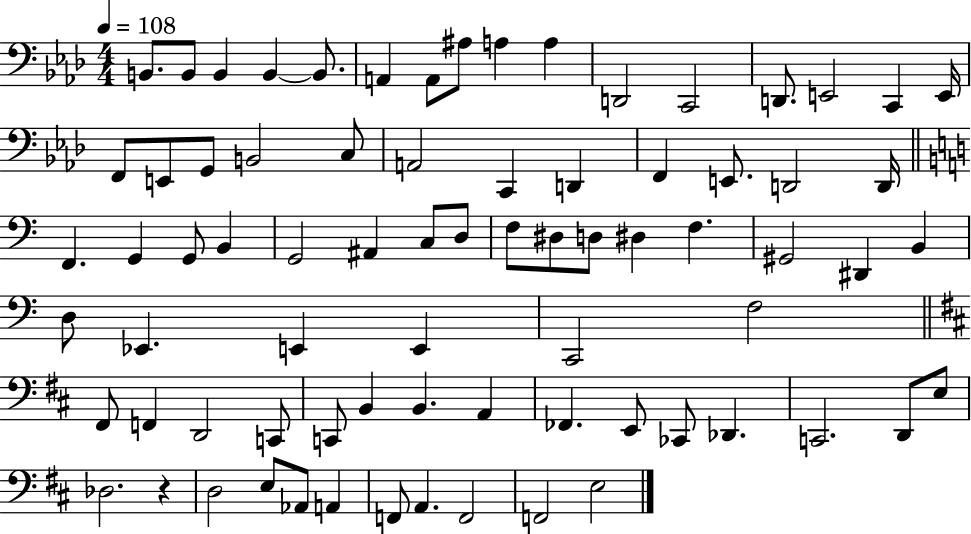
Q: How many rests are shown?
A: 1